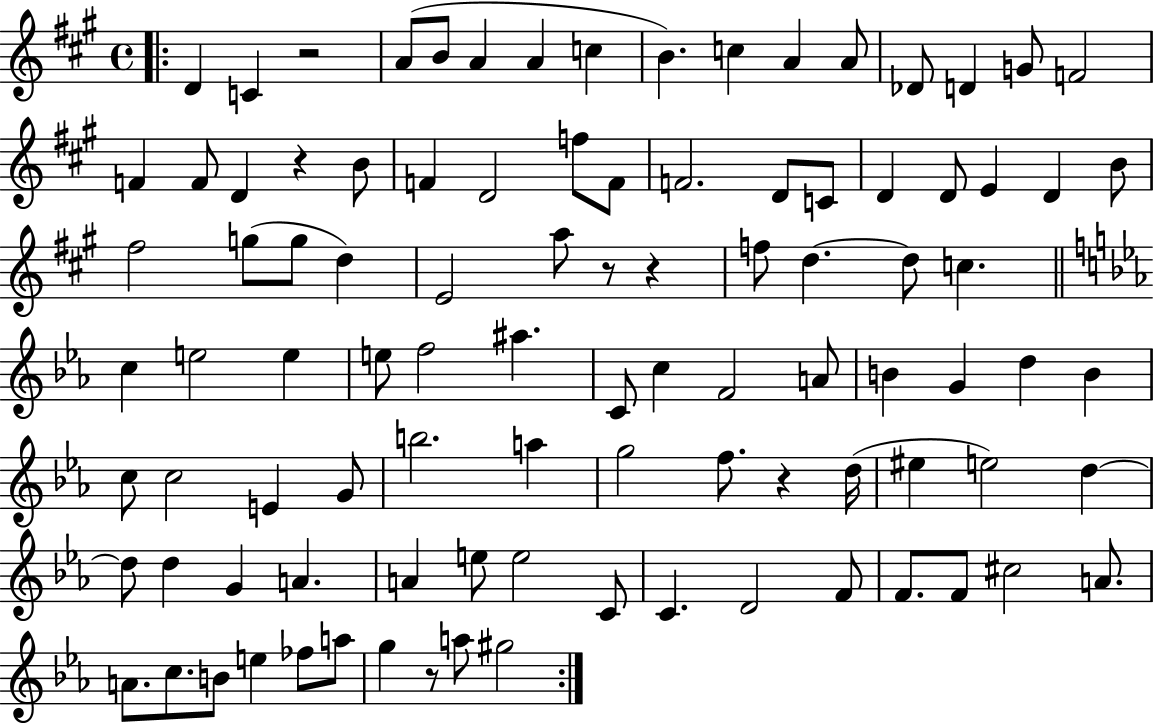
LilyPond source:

{
  \clef treble
  \time 4/4
  \defaultTimeSignature
  \key a \major
  \repeat volta 2 { \bar ".|:" d'4 c'4 r2 | a'8( b'8 a'4 a'4 c''4 | b'4.) c''4 a'4 a'8 | des'8 d'4 g'8 f'2 | \break f'4 f'8 d'4 r4 b'8 | f'4 d'2 f''8 f'8 | f'2. d'8 c'8 | d'4 d'8 e'4 d'4 b'8 | \break fis''2 g''8( g''8 d''4) | e'2 a''8 r8 r4 | f''8 d''4.~ d''8 c''4. | \bar "||" \break \key ees \major c''4 e''2 e''4 | e''8 f''2 ais''4. | c'8 c''4 f'2 a'8 | b'4 g'4 d''4 b'4 | \break c''8 c''2 e'4 g'8 | b''2. a''4 | g''2 f''8. r4 d''16( | eis''4 e''2) d''4~ | \break d''8 d''4 g'4 a'4. | a'4 e''8 e''2 c'8 | c'4. d'2 f'8 | f'8. f'8 cis''2 a'8. | \break a'8. c''8. b'8 e''4 fes''8 a''8 | g''4 r8 a''8 gis''2 | }
}